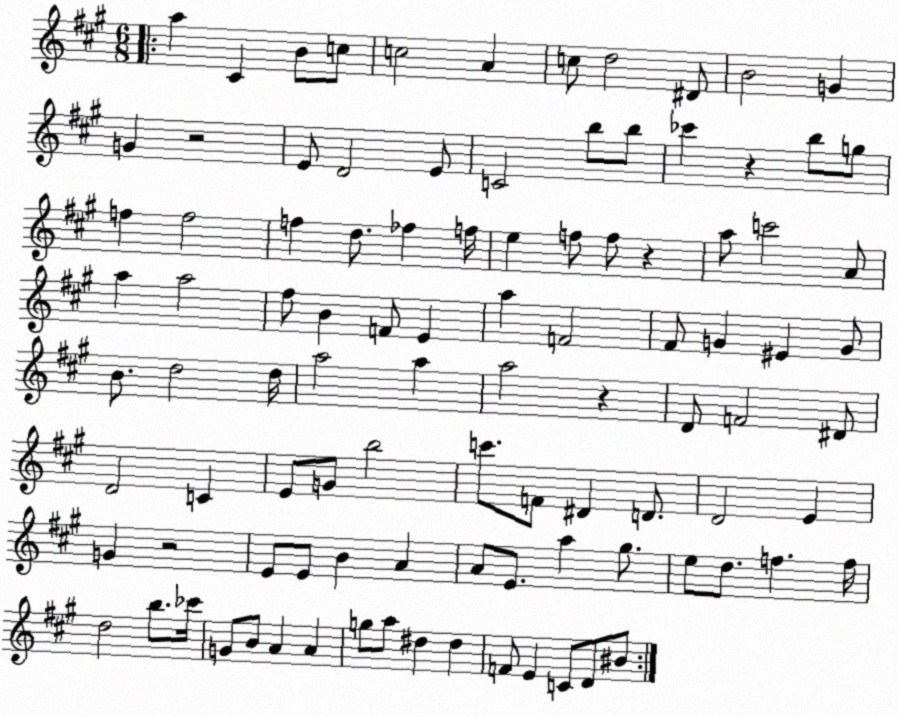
X:1
T:
M:6/8
L:1/8
K:A
|: a2 C2 B =c | =c4 A2 | =c d4 ^D | B4 =G2 |
=G2 z4 | E D4 E | =C4 b b | _c'2 z2 b =g |
=f2 =f4 | =f2 d3/2 _f2 =f/2 | e2 =f =f z2 | a =c'4 A |
a2 a4 | f B2 =F E2 | a2 =F4 | F =G2 ^E2 =G |
B3/2 d4 d/2 | a4 a2 | a4 z2 | D =F4 ^D |
D4 =C2 | E =G b4 | =c'3/2 =F ^D2 =D3/2 | D4 E2 |
=G2 z4 | E E B2 A2 | A E3/2 a2 g3/2 | e d3/2 =f3 =f/2 |
d4 b3/2 _c'/2 | =G B A2 A2 | =g a ^d2 ^d2 | =F E2 =C D ^B :|